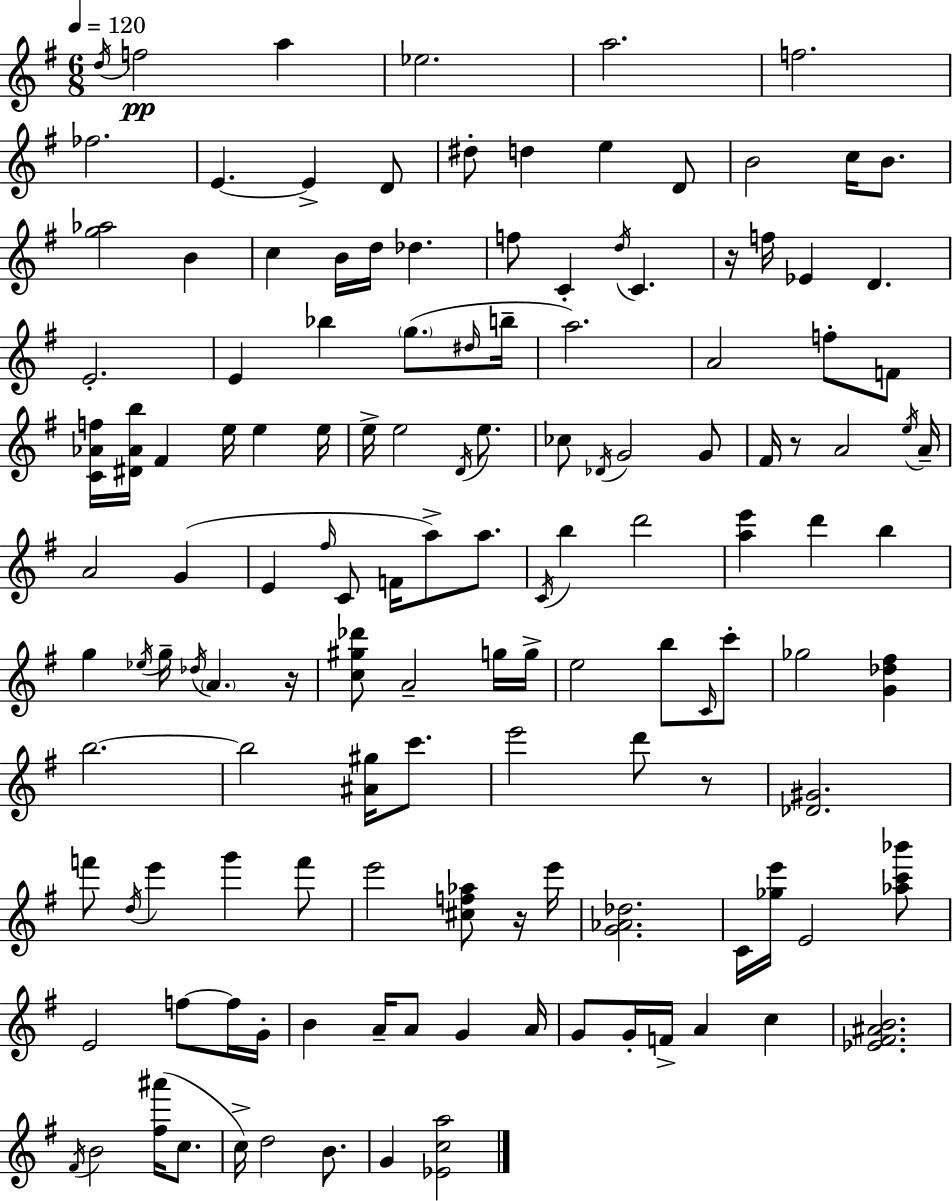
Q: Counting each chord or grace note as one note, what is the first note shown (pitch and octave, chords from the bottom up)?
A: D5